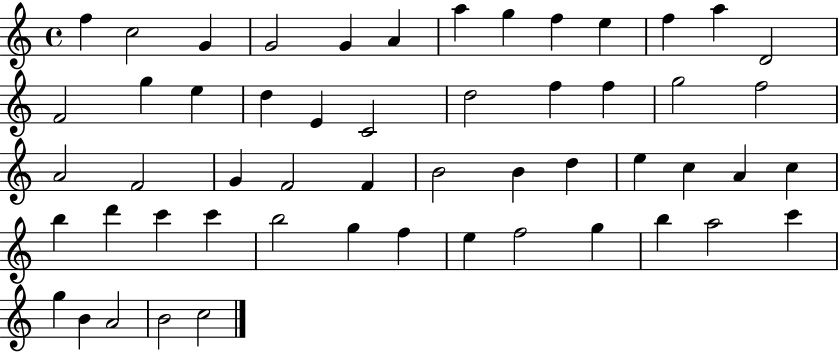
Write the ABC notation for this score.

X:1
T:
M:C
L:1/8
K:C
f2 c4 G2 | G4 G2 A2 | a2 g2 f2 e2 | f2 a2 D4 |
F4 g2 e2 | d2 E2 C4 | d4 f2 f2 | g4 f4 |
A4 F4 | G2 F4 F2 | B4 B2 d2 | e2 c2 A2 c2 |
b2 d'2 c'2 c'2 | b4 g2 f2 | e2 f4 g2 | b2 a4 c'2 |
g2 B2 A4 | B4 c4 |]